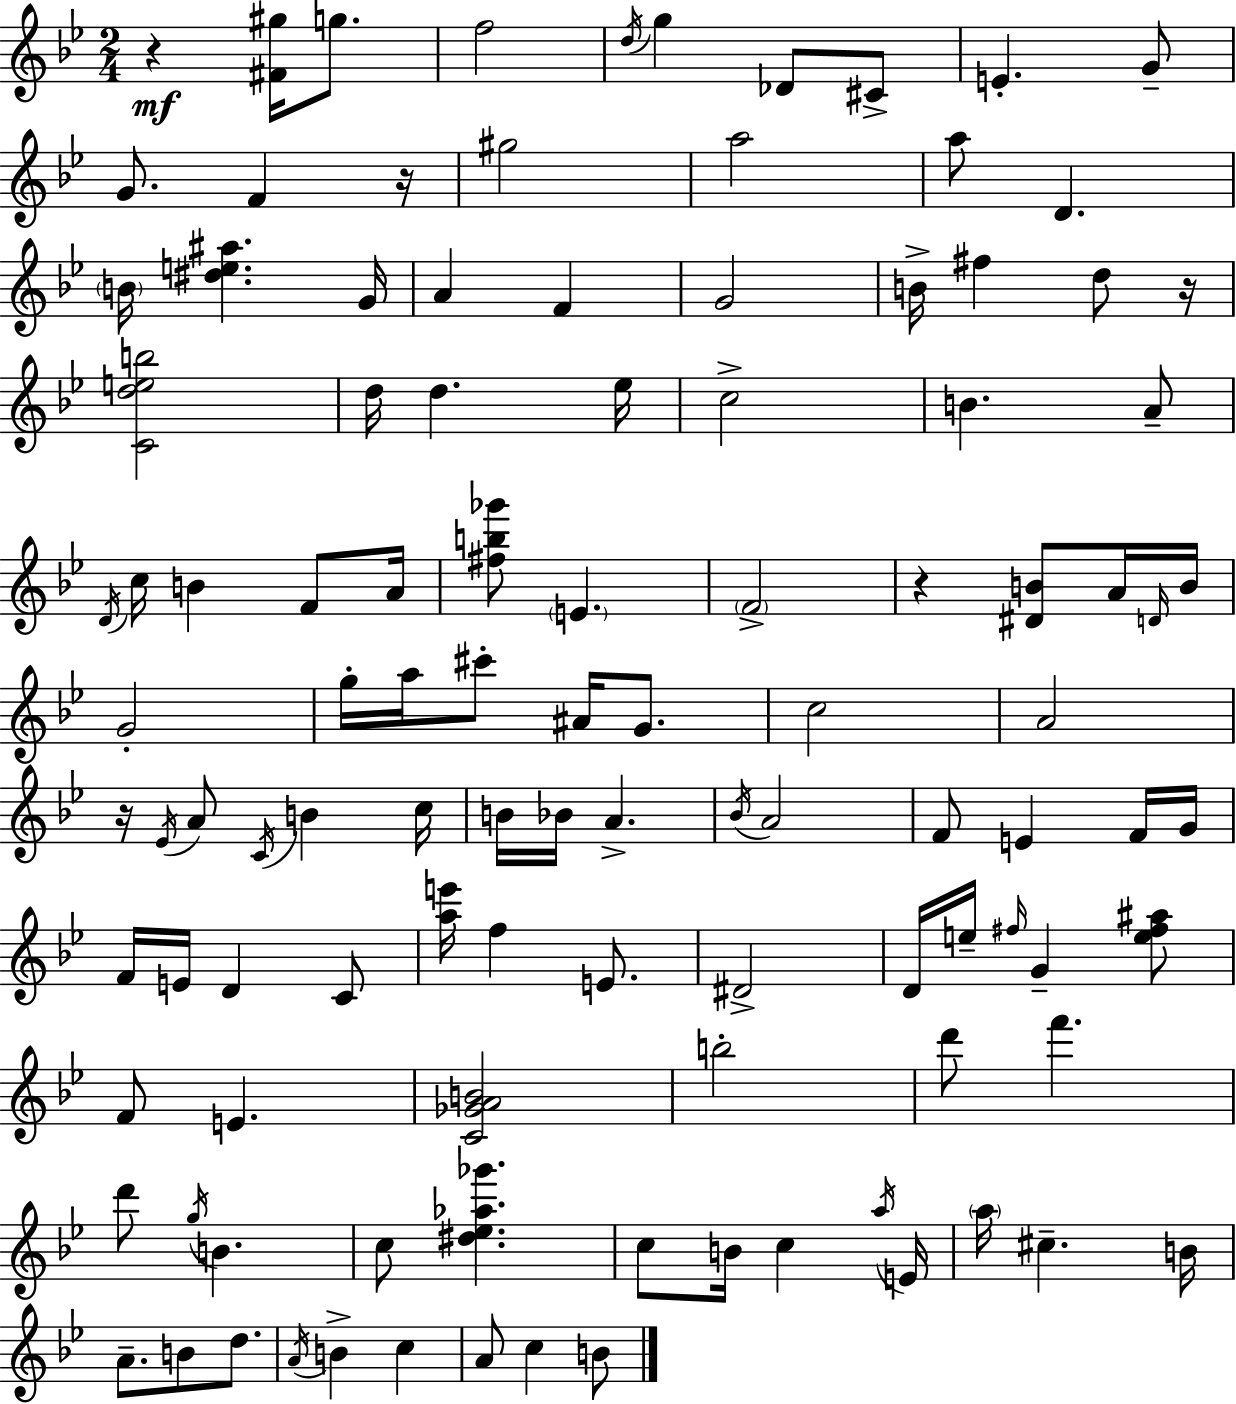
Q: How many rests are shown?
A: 5